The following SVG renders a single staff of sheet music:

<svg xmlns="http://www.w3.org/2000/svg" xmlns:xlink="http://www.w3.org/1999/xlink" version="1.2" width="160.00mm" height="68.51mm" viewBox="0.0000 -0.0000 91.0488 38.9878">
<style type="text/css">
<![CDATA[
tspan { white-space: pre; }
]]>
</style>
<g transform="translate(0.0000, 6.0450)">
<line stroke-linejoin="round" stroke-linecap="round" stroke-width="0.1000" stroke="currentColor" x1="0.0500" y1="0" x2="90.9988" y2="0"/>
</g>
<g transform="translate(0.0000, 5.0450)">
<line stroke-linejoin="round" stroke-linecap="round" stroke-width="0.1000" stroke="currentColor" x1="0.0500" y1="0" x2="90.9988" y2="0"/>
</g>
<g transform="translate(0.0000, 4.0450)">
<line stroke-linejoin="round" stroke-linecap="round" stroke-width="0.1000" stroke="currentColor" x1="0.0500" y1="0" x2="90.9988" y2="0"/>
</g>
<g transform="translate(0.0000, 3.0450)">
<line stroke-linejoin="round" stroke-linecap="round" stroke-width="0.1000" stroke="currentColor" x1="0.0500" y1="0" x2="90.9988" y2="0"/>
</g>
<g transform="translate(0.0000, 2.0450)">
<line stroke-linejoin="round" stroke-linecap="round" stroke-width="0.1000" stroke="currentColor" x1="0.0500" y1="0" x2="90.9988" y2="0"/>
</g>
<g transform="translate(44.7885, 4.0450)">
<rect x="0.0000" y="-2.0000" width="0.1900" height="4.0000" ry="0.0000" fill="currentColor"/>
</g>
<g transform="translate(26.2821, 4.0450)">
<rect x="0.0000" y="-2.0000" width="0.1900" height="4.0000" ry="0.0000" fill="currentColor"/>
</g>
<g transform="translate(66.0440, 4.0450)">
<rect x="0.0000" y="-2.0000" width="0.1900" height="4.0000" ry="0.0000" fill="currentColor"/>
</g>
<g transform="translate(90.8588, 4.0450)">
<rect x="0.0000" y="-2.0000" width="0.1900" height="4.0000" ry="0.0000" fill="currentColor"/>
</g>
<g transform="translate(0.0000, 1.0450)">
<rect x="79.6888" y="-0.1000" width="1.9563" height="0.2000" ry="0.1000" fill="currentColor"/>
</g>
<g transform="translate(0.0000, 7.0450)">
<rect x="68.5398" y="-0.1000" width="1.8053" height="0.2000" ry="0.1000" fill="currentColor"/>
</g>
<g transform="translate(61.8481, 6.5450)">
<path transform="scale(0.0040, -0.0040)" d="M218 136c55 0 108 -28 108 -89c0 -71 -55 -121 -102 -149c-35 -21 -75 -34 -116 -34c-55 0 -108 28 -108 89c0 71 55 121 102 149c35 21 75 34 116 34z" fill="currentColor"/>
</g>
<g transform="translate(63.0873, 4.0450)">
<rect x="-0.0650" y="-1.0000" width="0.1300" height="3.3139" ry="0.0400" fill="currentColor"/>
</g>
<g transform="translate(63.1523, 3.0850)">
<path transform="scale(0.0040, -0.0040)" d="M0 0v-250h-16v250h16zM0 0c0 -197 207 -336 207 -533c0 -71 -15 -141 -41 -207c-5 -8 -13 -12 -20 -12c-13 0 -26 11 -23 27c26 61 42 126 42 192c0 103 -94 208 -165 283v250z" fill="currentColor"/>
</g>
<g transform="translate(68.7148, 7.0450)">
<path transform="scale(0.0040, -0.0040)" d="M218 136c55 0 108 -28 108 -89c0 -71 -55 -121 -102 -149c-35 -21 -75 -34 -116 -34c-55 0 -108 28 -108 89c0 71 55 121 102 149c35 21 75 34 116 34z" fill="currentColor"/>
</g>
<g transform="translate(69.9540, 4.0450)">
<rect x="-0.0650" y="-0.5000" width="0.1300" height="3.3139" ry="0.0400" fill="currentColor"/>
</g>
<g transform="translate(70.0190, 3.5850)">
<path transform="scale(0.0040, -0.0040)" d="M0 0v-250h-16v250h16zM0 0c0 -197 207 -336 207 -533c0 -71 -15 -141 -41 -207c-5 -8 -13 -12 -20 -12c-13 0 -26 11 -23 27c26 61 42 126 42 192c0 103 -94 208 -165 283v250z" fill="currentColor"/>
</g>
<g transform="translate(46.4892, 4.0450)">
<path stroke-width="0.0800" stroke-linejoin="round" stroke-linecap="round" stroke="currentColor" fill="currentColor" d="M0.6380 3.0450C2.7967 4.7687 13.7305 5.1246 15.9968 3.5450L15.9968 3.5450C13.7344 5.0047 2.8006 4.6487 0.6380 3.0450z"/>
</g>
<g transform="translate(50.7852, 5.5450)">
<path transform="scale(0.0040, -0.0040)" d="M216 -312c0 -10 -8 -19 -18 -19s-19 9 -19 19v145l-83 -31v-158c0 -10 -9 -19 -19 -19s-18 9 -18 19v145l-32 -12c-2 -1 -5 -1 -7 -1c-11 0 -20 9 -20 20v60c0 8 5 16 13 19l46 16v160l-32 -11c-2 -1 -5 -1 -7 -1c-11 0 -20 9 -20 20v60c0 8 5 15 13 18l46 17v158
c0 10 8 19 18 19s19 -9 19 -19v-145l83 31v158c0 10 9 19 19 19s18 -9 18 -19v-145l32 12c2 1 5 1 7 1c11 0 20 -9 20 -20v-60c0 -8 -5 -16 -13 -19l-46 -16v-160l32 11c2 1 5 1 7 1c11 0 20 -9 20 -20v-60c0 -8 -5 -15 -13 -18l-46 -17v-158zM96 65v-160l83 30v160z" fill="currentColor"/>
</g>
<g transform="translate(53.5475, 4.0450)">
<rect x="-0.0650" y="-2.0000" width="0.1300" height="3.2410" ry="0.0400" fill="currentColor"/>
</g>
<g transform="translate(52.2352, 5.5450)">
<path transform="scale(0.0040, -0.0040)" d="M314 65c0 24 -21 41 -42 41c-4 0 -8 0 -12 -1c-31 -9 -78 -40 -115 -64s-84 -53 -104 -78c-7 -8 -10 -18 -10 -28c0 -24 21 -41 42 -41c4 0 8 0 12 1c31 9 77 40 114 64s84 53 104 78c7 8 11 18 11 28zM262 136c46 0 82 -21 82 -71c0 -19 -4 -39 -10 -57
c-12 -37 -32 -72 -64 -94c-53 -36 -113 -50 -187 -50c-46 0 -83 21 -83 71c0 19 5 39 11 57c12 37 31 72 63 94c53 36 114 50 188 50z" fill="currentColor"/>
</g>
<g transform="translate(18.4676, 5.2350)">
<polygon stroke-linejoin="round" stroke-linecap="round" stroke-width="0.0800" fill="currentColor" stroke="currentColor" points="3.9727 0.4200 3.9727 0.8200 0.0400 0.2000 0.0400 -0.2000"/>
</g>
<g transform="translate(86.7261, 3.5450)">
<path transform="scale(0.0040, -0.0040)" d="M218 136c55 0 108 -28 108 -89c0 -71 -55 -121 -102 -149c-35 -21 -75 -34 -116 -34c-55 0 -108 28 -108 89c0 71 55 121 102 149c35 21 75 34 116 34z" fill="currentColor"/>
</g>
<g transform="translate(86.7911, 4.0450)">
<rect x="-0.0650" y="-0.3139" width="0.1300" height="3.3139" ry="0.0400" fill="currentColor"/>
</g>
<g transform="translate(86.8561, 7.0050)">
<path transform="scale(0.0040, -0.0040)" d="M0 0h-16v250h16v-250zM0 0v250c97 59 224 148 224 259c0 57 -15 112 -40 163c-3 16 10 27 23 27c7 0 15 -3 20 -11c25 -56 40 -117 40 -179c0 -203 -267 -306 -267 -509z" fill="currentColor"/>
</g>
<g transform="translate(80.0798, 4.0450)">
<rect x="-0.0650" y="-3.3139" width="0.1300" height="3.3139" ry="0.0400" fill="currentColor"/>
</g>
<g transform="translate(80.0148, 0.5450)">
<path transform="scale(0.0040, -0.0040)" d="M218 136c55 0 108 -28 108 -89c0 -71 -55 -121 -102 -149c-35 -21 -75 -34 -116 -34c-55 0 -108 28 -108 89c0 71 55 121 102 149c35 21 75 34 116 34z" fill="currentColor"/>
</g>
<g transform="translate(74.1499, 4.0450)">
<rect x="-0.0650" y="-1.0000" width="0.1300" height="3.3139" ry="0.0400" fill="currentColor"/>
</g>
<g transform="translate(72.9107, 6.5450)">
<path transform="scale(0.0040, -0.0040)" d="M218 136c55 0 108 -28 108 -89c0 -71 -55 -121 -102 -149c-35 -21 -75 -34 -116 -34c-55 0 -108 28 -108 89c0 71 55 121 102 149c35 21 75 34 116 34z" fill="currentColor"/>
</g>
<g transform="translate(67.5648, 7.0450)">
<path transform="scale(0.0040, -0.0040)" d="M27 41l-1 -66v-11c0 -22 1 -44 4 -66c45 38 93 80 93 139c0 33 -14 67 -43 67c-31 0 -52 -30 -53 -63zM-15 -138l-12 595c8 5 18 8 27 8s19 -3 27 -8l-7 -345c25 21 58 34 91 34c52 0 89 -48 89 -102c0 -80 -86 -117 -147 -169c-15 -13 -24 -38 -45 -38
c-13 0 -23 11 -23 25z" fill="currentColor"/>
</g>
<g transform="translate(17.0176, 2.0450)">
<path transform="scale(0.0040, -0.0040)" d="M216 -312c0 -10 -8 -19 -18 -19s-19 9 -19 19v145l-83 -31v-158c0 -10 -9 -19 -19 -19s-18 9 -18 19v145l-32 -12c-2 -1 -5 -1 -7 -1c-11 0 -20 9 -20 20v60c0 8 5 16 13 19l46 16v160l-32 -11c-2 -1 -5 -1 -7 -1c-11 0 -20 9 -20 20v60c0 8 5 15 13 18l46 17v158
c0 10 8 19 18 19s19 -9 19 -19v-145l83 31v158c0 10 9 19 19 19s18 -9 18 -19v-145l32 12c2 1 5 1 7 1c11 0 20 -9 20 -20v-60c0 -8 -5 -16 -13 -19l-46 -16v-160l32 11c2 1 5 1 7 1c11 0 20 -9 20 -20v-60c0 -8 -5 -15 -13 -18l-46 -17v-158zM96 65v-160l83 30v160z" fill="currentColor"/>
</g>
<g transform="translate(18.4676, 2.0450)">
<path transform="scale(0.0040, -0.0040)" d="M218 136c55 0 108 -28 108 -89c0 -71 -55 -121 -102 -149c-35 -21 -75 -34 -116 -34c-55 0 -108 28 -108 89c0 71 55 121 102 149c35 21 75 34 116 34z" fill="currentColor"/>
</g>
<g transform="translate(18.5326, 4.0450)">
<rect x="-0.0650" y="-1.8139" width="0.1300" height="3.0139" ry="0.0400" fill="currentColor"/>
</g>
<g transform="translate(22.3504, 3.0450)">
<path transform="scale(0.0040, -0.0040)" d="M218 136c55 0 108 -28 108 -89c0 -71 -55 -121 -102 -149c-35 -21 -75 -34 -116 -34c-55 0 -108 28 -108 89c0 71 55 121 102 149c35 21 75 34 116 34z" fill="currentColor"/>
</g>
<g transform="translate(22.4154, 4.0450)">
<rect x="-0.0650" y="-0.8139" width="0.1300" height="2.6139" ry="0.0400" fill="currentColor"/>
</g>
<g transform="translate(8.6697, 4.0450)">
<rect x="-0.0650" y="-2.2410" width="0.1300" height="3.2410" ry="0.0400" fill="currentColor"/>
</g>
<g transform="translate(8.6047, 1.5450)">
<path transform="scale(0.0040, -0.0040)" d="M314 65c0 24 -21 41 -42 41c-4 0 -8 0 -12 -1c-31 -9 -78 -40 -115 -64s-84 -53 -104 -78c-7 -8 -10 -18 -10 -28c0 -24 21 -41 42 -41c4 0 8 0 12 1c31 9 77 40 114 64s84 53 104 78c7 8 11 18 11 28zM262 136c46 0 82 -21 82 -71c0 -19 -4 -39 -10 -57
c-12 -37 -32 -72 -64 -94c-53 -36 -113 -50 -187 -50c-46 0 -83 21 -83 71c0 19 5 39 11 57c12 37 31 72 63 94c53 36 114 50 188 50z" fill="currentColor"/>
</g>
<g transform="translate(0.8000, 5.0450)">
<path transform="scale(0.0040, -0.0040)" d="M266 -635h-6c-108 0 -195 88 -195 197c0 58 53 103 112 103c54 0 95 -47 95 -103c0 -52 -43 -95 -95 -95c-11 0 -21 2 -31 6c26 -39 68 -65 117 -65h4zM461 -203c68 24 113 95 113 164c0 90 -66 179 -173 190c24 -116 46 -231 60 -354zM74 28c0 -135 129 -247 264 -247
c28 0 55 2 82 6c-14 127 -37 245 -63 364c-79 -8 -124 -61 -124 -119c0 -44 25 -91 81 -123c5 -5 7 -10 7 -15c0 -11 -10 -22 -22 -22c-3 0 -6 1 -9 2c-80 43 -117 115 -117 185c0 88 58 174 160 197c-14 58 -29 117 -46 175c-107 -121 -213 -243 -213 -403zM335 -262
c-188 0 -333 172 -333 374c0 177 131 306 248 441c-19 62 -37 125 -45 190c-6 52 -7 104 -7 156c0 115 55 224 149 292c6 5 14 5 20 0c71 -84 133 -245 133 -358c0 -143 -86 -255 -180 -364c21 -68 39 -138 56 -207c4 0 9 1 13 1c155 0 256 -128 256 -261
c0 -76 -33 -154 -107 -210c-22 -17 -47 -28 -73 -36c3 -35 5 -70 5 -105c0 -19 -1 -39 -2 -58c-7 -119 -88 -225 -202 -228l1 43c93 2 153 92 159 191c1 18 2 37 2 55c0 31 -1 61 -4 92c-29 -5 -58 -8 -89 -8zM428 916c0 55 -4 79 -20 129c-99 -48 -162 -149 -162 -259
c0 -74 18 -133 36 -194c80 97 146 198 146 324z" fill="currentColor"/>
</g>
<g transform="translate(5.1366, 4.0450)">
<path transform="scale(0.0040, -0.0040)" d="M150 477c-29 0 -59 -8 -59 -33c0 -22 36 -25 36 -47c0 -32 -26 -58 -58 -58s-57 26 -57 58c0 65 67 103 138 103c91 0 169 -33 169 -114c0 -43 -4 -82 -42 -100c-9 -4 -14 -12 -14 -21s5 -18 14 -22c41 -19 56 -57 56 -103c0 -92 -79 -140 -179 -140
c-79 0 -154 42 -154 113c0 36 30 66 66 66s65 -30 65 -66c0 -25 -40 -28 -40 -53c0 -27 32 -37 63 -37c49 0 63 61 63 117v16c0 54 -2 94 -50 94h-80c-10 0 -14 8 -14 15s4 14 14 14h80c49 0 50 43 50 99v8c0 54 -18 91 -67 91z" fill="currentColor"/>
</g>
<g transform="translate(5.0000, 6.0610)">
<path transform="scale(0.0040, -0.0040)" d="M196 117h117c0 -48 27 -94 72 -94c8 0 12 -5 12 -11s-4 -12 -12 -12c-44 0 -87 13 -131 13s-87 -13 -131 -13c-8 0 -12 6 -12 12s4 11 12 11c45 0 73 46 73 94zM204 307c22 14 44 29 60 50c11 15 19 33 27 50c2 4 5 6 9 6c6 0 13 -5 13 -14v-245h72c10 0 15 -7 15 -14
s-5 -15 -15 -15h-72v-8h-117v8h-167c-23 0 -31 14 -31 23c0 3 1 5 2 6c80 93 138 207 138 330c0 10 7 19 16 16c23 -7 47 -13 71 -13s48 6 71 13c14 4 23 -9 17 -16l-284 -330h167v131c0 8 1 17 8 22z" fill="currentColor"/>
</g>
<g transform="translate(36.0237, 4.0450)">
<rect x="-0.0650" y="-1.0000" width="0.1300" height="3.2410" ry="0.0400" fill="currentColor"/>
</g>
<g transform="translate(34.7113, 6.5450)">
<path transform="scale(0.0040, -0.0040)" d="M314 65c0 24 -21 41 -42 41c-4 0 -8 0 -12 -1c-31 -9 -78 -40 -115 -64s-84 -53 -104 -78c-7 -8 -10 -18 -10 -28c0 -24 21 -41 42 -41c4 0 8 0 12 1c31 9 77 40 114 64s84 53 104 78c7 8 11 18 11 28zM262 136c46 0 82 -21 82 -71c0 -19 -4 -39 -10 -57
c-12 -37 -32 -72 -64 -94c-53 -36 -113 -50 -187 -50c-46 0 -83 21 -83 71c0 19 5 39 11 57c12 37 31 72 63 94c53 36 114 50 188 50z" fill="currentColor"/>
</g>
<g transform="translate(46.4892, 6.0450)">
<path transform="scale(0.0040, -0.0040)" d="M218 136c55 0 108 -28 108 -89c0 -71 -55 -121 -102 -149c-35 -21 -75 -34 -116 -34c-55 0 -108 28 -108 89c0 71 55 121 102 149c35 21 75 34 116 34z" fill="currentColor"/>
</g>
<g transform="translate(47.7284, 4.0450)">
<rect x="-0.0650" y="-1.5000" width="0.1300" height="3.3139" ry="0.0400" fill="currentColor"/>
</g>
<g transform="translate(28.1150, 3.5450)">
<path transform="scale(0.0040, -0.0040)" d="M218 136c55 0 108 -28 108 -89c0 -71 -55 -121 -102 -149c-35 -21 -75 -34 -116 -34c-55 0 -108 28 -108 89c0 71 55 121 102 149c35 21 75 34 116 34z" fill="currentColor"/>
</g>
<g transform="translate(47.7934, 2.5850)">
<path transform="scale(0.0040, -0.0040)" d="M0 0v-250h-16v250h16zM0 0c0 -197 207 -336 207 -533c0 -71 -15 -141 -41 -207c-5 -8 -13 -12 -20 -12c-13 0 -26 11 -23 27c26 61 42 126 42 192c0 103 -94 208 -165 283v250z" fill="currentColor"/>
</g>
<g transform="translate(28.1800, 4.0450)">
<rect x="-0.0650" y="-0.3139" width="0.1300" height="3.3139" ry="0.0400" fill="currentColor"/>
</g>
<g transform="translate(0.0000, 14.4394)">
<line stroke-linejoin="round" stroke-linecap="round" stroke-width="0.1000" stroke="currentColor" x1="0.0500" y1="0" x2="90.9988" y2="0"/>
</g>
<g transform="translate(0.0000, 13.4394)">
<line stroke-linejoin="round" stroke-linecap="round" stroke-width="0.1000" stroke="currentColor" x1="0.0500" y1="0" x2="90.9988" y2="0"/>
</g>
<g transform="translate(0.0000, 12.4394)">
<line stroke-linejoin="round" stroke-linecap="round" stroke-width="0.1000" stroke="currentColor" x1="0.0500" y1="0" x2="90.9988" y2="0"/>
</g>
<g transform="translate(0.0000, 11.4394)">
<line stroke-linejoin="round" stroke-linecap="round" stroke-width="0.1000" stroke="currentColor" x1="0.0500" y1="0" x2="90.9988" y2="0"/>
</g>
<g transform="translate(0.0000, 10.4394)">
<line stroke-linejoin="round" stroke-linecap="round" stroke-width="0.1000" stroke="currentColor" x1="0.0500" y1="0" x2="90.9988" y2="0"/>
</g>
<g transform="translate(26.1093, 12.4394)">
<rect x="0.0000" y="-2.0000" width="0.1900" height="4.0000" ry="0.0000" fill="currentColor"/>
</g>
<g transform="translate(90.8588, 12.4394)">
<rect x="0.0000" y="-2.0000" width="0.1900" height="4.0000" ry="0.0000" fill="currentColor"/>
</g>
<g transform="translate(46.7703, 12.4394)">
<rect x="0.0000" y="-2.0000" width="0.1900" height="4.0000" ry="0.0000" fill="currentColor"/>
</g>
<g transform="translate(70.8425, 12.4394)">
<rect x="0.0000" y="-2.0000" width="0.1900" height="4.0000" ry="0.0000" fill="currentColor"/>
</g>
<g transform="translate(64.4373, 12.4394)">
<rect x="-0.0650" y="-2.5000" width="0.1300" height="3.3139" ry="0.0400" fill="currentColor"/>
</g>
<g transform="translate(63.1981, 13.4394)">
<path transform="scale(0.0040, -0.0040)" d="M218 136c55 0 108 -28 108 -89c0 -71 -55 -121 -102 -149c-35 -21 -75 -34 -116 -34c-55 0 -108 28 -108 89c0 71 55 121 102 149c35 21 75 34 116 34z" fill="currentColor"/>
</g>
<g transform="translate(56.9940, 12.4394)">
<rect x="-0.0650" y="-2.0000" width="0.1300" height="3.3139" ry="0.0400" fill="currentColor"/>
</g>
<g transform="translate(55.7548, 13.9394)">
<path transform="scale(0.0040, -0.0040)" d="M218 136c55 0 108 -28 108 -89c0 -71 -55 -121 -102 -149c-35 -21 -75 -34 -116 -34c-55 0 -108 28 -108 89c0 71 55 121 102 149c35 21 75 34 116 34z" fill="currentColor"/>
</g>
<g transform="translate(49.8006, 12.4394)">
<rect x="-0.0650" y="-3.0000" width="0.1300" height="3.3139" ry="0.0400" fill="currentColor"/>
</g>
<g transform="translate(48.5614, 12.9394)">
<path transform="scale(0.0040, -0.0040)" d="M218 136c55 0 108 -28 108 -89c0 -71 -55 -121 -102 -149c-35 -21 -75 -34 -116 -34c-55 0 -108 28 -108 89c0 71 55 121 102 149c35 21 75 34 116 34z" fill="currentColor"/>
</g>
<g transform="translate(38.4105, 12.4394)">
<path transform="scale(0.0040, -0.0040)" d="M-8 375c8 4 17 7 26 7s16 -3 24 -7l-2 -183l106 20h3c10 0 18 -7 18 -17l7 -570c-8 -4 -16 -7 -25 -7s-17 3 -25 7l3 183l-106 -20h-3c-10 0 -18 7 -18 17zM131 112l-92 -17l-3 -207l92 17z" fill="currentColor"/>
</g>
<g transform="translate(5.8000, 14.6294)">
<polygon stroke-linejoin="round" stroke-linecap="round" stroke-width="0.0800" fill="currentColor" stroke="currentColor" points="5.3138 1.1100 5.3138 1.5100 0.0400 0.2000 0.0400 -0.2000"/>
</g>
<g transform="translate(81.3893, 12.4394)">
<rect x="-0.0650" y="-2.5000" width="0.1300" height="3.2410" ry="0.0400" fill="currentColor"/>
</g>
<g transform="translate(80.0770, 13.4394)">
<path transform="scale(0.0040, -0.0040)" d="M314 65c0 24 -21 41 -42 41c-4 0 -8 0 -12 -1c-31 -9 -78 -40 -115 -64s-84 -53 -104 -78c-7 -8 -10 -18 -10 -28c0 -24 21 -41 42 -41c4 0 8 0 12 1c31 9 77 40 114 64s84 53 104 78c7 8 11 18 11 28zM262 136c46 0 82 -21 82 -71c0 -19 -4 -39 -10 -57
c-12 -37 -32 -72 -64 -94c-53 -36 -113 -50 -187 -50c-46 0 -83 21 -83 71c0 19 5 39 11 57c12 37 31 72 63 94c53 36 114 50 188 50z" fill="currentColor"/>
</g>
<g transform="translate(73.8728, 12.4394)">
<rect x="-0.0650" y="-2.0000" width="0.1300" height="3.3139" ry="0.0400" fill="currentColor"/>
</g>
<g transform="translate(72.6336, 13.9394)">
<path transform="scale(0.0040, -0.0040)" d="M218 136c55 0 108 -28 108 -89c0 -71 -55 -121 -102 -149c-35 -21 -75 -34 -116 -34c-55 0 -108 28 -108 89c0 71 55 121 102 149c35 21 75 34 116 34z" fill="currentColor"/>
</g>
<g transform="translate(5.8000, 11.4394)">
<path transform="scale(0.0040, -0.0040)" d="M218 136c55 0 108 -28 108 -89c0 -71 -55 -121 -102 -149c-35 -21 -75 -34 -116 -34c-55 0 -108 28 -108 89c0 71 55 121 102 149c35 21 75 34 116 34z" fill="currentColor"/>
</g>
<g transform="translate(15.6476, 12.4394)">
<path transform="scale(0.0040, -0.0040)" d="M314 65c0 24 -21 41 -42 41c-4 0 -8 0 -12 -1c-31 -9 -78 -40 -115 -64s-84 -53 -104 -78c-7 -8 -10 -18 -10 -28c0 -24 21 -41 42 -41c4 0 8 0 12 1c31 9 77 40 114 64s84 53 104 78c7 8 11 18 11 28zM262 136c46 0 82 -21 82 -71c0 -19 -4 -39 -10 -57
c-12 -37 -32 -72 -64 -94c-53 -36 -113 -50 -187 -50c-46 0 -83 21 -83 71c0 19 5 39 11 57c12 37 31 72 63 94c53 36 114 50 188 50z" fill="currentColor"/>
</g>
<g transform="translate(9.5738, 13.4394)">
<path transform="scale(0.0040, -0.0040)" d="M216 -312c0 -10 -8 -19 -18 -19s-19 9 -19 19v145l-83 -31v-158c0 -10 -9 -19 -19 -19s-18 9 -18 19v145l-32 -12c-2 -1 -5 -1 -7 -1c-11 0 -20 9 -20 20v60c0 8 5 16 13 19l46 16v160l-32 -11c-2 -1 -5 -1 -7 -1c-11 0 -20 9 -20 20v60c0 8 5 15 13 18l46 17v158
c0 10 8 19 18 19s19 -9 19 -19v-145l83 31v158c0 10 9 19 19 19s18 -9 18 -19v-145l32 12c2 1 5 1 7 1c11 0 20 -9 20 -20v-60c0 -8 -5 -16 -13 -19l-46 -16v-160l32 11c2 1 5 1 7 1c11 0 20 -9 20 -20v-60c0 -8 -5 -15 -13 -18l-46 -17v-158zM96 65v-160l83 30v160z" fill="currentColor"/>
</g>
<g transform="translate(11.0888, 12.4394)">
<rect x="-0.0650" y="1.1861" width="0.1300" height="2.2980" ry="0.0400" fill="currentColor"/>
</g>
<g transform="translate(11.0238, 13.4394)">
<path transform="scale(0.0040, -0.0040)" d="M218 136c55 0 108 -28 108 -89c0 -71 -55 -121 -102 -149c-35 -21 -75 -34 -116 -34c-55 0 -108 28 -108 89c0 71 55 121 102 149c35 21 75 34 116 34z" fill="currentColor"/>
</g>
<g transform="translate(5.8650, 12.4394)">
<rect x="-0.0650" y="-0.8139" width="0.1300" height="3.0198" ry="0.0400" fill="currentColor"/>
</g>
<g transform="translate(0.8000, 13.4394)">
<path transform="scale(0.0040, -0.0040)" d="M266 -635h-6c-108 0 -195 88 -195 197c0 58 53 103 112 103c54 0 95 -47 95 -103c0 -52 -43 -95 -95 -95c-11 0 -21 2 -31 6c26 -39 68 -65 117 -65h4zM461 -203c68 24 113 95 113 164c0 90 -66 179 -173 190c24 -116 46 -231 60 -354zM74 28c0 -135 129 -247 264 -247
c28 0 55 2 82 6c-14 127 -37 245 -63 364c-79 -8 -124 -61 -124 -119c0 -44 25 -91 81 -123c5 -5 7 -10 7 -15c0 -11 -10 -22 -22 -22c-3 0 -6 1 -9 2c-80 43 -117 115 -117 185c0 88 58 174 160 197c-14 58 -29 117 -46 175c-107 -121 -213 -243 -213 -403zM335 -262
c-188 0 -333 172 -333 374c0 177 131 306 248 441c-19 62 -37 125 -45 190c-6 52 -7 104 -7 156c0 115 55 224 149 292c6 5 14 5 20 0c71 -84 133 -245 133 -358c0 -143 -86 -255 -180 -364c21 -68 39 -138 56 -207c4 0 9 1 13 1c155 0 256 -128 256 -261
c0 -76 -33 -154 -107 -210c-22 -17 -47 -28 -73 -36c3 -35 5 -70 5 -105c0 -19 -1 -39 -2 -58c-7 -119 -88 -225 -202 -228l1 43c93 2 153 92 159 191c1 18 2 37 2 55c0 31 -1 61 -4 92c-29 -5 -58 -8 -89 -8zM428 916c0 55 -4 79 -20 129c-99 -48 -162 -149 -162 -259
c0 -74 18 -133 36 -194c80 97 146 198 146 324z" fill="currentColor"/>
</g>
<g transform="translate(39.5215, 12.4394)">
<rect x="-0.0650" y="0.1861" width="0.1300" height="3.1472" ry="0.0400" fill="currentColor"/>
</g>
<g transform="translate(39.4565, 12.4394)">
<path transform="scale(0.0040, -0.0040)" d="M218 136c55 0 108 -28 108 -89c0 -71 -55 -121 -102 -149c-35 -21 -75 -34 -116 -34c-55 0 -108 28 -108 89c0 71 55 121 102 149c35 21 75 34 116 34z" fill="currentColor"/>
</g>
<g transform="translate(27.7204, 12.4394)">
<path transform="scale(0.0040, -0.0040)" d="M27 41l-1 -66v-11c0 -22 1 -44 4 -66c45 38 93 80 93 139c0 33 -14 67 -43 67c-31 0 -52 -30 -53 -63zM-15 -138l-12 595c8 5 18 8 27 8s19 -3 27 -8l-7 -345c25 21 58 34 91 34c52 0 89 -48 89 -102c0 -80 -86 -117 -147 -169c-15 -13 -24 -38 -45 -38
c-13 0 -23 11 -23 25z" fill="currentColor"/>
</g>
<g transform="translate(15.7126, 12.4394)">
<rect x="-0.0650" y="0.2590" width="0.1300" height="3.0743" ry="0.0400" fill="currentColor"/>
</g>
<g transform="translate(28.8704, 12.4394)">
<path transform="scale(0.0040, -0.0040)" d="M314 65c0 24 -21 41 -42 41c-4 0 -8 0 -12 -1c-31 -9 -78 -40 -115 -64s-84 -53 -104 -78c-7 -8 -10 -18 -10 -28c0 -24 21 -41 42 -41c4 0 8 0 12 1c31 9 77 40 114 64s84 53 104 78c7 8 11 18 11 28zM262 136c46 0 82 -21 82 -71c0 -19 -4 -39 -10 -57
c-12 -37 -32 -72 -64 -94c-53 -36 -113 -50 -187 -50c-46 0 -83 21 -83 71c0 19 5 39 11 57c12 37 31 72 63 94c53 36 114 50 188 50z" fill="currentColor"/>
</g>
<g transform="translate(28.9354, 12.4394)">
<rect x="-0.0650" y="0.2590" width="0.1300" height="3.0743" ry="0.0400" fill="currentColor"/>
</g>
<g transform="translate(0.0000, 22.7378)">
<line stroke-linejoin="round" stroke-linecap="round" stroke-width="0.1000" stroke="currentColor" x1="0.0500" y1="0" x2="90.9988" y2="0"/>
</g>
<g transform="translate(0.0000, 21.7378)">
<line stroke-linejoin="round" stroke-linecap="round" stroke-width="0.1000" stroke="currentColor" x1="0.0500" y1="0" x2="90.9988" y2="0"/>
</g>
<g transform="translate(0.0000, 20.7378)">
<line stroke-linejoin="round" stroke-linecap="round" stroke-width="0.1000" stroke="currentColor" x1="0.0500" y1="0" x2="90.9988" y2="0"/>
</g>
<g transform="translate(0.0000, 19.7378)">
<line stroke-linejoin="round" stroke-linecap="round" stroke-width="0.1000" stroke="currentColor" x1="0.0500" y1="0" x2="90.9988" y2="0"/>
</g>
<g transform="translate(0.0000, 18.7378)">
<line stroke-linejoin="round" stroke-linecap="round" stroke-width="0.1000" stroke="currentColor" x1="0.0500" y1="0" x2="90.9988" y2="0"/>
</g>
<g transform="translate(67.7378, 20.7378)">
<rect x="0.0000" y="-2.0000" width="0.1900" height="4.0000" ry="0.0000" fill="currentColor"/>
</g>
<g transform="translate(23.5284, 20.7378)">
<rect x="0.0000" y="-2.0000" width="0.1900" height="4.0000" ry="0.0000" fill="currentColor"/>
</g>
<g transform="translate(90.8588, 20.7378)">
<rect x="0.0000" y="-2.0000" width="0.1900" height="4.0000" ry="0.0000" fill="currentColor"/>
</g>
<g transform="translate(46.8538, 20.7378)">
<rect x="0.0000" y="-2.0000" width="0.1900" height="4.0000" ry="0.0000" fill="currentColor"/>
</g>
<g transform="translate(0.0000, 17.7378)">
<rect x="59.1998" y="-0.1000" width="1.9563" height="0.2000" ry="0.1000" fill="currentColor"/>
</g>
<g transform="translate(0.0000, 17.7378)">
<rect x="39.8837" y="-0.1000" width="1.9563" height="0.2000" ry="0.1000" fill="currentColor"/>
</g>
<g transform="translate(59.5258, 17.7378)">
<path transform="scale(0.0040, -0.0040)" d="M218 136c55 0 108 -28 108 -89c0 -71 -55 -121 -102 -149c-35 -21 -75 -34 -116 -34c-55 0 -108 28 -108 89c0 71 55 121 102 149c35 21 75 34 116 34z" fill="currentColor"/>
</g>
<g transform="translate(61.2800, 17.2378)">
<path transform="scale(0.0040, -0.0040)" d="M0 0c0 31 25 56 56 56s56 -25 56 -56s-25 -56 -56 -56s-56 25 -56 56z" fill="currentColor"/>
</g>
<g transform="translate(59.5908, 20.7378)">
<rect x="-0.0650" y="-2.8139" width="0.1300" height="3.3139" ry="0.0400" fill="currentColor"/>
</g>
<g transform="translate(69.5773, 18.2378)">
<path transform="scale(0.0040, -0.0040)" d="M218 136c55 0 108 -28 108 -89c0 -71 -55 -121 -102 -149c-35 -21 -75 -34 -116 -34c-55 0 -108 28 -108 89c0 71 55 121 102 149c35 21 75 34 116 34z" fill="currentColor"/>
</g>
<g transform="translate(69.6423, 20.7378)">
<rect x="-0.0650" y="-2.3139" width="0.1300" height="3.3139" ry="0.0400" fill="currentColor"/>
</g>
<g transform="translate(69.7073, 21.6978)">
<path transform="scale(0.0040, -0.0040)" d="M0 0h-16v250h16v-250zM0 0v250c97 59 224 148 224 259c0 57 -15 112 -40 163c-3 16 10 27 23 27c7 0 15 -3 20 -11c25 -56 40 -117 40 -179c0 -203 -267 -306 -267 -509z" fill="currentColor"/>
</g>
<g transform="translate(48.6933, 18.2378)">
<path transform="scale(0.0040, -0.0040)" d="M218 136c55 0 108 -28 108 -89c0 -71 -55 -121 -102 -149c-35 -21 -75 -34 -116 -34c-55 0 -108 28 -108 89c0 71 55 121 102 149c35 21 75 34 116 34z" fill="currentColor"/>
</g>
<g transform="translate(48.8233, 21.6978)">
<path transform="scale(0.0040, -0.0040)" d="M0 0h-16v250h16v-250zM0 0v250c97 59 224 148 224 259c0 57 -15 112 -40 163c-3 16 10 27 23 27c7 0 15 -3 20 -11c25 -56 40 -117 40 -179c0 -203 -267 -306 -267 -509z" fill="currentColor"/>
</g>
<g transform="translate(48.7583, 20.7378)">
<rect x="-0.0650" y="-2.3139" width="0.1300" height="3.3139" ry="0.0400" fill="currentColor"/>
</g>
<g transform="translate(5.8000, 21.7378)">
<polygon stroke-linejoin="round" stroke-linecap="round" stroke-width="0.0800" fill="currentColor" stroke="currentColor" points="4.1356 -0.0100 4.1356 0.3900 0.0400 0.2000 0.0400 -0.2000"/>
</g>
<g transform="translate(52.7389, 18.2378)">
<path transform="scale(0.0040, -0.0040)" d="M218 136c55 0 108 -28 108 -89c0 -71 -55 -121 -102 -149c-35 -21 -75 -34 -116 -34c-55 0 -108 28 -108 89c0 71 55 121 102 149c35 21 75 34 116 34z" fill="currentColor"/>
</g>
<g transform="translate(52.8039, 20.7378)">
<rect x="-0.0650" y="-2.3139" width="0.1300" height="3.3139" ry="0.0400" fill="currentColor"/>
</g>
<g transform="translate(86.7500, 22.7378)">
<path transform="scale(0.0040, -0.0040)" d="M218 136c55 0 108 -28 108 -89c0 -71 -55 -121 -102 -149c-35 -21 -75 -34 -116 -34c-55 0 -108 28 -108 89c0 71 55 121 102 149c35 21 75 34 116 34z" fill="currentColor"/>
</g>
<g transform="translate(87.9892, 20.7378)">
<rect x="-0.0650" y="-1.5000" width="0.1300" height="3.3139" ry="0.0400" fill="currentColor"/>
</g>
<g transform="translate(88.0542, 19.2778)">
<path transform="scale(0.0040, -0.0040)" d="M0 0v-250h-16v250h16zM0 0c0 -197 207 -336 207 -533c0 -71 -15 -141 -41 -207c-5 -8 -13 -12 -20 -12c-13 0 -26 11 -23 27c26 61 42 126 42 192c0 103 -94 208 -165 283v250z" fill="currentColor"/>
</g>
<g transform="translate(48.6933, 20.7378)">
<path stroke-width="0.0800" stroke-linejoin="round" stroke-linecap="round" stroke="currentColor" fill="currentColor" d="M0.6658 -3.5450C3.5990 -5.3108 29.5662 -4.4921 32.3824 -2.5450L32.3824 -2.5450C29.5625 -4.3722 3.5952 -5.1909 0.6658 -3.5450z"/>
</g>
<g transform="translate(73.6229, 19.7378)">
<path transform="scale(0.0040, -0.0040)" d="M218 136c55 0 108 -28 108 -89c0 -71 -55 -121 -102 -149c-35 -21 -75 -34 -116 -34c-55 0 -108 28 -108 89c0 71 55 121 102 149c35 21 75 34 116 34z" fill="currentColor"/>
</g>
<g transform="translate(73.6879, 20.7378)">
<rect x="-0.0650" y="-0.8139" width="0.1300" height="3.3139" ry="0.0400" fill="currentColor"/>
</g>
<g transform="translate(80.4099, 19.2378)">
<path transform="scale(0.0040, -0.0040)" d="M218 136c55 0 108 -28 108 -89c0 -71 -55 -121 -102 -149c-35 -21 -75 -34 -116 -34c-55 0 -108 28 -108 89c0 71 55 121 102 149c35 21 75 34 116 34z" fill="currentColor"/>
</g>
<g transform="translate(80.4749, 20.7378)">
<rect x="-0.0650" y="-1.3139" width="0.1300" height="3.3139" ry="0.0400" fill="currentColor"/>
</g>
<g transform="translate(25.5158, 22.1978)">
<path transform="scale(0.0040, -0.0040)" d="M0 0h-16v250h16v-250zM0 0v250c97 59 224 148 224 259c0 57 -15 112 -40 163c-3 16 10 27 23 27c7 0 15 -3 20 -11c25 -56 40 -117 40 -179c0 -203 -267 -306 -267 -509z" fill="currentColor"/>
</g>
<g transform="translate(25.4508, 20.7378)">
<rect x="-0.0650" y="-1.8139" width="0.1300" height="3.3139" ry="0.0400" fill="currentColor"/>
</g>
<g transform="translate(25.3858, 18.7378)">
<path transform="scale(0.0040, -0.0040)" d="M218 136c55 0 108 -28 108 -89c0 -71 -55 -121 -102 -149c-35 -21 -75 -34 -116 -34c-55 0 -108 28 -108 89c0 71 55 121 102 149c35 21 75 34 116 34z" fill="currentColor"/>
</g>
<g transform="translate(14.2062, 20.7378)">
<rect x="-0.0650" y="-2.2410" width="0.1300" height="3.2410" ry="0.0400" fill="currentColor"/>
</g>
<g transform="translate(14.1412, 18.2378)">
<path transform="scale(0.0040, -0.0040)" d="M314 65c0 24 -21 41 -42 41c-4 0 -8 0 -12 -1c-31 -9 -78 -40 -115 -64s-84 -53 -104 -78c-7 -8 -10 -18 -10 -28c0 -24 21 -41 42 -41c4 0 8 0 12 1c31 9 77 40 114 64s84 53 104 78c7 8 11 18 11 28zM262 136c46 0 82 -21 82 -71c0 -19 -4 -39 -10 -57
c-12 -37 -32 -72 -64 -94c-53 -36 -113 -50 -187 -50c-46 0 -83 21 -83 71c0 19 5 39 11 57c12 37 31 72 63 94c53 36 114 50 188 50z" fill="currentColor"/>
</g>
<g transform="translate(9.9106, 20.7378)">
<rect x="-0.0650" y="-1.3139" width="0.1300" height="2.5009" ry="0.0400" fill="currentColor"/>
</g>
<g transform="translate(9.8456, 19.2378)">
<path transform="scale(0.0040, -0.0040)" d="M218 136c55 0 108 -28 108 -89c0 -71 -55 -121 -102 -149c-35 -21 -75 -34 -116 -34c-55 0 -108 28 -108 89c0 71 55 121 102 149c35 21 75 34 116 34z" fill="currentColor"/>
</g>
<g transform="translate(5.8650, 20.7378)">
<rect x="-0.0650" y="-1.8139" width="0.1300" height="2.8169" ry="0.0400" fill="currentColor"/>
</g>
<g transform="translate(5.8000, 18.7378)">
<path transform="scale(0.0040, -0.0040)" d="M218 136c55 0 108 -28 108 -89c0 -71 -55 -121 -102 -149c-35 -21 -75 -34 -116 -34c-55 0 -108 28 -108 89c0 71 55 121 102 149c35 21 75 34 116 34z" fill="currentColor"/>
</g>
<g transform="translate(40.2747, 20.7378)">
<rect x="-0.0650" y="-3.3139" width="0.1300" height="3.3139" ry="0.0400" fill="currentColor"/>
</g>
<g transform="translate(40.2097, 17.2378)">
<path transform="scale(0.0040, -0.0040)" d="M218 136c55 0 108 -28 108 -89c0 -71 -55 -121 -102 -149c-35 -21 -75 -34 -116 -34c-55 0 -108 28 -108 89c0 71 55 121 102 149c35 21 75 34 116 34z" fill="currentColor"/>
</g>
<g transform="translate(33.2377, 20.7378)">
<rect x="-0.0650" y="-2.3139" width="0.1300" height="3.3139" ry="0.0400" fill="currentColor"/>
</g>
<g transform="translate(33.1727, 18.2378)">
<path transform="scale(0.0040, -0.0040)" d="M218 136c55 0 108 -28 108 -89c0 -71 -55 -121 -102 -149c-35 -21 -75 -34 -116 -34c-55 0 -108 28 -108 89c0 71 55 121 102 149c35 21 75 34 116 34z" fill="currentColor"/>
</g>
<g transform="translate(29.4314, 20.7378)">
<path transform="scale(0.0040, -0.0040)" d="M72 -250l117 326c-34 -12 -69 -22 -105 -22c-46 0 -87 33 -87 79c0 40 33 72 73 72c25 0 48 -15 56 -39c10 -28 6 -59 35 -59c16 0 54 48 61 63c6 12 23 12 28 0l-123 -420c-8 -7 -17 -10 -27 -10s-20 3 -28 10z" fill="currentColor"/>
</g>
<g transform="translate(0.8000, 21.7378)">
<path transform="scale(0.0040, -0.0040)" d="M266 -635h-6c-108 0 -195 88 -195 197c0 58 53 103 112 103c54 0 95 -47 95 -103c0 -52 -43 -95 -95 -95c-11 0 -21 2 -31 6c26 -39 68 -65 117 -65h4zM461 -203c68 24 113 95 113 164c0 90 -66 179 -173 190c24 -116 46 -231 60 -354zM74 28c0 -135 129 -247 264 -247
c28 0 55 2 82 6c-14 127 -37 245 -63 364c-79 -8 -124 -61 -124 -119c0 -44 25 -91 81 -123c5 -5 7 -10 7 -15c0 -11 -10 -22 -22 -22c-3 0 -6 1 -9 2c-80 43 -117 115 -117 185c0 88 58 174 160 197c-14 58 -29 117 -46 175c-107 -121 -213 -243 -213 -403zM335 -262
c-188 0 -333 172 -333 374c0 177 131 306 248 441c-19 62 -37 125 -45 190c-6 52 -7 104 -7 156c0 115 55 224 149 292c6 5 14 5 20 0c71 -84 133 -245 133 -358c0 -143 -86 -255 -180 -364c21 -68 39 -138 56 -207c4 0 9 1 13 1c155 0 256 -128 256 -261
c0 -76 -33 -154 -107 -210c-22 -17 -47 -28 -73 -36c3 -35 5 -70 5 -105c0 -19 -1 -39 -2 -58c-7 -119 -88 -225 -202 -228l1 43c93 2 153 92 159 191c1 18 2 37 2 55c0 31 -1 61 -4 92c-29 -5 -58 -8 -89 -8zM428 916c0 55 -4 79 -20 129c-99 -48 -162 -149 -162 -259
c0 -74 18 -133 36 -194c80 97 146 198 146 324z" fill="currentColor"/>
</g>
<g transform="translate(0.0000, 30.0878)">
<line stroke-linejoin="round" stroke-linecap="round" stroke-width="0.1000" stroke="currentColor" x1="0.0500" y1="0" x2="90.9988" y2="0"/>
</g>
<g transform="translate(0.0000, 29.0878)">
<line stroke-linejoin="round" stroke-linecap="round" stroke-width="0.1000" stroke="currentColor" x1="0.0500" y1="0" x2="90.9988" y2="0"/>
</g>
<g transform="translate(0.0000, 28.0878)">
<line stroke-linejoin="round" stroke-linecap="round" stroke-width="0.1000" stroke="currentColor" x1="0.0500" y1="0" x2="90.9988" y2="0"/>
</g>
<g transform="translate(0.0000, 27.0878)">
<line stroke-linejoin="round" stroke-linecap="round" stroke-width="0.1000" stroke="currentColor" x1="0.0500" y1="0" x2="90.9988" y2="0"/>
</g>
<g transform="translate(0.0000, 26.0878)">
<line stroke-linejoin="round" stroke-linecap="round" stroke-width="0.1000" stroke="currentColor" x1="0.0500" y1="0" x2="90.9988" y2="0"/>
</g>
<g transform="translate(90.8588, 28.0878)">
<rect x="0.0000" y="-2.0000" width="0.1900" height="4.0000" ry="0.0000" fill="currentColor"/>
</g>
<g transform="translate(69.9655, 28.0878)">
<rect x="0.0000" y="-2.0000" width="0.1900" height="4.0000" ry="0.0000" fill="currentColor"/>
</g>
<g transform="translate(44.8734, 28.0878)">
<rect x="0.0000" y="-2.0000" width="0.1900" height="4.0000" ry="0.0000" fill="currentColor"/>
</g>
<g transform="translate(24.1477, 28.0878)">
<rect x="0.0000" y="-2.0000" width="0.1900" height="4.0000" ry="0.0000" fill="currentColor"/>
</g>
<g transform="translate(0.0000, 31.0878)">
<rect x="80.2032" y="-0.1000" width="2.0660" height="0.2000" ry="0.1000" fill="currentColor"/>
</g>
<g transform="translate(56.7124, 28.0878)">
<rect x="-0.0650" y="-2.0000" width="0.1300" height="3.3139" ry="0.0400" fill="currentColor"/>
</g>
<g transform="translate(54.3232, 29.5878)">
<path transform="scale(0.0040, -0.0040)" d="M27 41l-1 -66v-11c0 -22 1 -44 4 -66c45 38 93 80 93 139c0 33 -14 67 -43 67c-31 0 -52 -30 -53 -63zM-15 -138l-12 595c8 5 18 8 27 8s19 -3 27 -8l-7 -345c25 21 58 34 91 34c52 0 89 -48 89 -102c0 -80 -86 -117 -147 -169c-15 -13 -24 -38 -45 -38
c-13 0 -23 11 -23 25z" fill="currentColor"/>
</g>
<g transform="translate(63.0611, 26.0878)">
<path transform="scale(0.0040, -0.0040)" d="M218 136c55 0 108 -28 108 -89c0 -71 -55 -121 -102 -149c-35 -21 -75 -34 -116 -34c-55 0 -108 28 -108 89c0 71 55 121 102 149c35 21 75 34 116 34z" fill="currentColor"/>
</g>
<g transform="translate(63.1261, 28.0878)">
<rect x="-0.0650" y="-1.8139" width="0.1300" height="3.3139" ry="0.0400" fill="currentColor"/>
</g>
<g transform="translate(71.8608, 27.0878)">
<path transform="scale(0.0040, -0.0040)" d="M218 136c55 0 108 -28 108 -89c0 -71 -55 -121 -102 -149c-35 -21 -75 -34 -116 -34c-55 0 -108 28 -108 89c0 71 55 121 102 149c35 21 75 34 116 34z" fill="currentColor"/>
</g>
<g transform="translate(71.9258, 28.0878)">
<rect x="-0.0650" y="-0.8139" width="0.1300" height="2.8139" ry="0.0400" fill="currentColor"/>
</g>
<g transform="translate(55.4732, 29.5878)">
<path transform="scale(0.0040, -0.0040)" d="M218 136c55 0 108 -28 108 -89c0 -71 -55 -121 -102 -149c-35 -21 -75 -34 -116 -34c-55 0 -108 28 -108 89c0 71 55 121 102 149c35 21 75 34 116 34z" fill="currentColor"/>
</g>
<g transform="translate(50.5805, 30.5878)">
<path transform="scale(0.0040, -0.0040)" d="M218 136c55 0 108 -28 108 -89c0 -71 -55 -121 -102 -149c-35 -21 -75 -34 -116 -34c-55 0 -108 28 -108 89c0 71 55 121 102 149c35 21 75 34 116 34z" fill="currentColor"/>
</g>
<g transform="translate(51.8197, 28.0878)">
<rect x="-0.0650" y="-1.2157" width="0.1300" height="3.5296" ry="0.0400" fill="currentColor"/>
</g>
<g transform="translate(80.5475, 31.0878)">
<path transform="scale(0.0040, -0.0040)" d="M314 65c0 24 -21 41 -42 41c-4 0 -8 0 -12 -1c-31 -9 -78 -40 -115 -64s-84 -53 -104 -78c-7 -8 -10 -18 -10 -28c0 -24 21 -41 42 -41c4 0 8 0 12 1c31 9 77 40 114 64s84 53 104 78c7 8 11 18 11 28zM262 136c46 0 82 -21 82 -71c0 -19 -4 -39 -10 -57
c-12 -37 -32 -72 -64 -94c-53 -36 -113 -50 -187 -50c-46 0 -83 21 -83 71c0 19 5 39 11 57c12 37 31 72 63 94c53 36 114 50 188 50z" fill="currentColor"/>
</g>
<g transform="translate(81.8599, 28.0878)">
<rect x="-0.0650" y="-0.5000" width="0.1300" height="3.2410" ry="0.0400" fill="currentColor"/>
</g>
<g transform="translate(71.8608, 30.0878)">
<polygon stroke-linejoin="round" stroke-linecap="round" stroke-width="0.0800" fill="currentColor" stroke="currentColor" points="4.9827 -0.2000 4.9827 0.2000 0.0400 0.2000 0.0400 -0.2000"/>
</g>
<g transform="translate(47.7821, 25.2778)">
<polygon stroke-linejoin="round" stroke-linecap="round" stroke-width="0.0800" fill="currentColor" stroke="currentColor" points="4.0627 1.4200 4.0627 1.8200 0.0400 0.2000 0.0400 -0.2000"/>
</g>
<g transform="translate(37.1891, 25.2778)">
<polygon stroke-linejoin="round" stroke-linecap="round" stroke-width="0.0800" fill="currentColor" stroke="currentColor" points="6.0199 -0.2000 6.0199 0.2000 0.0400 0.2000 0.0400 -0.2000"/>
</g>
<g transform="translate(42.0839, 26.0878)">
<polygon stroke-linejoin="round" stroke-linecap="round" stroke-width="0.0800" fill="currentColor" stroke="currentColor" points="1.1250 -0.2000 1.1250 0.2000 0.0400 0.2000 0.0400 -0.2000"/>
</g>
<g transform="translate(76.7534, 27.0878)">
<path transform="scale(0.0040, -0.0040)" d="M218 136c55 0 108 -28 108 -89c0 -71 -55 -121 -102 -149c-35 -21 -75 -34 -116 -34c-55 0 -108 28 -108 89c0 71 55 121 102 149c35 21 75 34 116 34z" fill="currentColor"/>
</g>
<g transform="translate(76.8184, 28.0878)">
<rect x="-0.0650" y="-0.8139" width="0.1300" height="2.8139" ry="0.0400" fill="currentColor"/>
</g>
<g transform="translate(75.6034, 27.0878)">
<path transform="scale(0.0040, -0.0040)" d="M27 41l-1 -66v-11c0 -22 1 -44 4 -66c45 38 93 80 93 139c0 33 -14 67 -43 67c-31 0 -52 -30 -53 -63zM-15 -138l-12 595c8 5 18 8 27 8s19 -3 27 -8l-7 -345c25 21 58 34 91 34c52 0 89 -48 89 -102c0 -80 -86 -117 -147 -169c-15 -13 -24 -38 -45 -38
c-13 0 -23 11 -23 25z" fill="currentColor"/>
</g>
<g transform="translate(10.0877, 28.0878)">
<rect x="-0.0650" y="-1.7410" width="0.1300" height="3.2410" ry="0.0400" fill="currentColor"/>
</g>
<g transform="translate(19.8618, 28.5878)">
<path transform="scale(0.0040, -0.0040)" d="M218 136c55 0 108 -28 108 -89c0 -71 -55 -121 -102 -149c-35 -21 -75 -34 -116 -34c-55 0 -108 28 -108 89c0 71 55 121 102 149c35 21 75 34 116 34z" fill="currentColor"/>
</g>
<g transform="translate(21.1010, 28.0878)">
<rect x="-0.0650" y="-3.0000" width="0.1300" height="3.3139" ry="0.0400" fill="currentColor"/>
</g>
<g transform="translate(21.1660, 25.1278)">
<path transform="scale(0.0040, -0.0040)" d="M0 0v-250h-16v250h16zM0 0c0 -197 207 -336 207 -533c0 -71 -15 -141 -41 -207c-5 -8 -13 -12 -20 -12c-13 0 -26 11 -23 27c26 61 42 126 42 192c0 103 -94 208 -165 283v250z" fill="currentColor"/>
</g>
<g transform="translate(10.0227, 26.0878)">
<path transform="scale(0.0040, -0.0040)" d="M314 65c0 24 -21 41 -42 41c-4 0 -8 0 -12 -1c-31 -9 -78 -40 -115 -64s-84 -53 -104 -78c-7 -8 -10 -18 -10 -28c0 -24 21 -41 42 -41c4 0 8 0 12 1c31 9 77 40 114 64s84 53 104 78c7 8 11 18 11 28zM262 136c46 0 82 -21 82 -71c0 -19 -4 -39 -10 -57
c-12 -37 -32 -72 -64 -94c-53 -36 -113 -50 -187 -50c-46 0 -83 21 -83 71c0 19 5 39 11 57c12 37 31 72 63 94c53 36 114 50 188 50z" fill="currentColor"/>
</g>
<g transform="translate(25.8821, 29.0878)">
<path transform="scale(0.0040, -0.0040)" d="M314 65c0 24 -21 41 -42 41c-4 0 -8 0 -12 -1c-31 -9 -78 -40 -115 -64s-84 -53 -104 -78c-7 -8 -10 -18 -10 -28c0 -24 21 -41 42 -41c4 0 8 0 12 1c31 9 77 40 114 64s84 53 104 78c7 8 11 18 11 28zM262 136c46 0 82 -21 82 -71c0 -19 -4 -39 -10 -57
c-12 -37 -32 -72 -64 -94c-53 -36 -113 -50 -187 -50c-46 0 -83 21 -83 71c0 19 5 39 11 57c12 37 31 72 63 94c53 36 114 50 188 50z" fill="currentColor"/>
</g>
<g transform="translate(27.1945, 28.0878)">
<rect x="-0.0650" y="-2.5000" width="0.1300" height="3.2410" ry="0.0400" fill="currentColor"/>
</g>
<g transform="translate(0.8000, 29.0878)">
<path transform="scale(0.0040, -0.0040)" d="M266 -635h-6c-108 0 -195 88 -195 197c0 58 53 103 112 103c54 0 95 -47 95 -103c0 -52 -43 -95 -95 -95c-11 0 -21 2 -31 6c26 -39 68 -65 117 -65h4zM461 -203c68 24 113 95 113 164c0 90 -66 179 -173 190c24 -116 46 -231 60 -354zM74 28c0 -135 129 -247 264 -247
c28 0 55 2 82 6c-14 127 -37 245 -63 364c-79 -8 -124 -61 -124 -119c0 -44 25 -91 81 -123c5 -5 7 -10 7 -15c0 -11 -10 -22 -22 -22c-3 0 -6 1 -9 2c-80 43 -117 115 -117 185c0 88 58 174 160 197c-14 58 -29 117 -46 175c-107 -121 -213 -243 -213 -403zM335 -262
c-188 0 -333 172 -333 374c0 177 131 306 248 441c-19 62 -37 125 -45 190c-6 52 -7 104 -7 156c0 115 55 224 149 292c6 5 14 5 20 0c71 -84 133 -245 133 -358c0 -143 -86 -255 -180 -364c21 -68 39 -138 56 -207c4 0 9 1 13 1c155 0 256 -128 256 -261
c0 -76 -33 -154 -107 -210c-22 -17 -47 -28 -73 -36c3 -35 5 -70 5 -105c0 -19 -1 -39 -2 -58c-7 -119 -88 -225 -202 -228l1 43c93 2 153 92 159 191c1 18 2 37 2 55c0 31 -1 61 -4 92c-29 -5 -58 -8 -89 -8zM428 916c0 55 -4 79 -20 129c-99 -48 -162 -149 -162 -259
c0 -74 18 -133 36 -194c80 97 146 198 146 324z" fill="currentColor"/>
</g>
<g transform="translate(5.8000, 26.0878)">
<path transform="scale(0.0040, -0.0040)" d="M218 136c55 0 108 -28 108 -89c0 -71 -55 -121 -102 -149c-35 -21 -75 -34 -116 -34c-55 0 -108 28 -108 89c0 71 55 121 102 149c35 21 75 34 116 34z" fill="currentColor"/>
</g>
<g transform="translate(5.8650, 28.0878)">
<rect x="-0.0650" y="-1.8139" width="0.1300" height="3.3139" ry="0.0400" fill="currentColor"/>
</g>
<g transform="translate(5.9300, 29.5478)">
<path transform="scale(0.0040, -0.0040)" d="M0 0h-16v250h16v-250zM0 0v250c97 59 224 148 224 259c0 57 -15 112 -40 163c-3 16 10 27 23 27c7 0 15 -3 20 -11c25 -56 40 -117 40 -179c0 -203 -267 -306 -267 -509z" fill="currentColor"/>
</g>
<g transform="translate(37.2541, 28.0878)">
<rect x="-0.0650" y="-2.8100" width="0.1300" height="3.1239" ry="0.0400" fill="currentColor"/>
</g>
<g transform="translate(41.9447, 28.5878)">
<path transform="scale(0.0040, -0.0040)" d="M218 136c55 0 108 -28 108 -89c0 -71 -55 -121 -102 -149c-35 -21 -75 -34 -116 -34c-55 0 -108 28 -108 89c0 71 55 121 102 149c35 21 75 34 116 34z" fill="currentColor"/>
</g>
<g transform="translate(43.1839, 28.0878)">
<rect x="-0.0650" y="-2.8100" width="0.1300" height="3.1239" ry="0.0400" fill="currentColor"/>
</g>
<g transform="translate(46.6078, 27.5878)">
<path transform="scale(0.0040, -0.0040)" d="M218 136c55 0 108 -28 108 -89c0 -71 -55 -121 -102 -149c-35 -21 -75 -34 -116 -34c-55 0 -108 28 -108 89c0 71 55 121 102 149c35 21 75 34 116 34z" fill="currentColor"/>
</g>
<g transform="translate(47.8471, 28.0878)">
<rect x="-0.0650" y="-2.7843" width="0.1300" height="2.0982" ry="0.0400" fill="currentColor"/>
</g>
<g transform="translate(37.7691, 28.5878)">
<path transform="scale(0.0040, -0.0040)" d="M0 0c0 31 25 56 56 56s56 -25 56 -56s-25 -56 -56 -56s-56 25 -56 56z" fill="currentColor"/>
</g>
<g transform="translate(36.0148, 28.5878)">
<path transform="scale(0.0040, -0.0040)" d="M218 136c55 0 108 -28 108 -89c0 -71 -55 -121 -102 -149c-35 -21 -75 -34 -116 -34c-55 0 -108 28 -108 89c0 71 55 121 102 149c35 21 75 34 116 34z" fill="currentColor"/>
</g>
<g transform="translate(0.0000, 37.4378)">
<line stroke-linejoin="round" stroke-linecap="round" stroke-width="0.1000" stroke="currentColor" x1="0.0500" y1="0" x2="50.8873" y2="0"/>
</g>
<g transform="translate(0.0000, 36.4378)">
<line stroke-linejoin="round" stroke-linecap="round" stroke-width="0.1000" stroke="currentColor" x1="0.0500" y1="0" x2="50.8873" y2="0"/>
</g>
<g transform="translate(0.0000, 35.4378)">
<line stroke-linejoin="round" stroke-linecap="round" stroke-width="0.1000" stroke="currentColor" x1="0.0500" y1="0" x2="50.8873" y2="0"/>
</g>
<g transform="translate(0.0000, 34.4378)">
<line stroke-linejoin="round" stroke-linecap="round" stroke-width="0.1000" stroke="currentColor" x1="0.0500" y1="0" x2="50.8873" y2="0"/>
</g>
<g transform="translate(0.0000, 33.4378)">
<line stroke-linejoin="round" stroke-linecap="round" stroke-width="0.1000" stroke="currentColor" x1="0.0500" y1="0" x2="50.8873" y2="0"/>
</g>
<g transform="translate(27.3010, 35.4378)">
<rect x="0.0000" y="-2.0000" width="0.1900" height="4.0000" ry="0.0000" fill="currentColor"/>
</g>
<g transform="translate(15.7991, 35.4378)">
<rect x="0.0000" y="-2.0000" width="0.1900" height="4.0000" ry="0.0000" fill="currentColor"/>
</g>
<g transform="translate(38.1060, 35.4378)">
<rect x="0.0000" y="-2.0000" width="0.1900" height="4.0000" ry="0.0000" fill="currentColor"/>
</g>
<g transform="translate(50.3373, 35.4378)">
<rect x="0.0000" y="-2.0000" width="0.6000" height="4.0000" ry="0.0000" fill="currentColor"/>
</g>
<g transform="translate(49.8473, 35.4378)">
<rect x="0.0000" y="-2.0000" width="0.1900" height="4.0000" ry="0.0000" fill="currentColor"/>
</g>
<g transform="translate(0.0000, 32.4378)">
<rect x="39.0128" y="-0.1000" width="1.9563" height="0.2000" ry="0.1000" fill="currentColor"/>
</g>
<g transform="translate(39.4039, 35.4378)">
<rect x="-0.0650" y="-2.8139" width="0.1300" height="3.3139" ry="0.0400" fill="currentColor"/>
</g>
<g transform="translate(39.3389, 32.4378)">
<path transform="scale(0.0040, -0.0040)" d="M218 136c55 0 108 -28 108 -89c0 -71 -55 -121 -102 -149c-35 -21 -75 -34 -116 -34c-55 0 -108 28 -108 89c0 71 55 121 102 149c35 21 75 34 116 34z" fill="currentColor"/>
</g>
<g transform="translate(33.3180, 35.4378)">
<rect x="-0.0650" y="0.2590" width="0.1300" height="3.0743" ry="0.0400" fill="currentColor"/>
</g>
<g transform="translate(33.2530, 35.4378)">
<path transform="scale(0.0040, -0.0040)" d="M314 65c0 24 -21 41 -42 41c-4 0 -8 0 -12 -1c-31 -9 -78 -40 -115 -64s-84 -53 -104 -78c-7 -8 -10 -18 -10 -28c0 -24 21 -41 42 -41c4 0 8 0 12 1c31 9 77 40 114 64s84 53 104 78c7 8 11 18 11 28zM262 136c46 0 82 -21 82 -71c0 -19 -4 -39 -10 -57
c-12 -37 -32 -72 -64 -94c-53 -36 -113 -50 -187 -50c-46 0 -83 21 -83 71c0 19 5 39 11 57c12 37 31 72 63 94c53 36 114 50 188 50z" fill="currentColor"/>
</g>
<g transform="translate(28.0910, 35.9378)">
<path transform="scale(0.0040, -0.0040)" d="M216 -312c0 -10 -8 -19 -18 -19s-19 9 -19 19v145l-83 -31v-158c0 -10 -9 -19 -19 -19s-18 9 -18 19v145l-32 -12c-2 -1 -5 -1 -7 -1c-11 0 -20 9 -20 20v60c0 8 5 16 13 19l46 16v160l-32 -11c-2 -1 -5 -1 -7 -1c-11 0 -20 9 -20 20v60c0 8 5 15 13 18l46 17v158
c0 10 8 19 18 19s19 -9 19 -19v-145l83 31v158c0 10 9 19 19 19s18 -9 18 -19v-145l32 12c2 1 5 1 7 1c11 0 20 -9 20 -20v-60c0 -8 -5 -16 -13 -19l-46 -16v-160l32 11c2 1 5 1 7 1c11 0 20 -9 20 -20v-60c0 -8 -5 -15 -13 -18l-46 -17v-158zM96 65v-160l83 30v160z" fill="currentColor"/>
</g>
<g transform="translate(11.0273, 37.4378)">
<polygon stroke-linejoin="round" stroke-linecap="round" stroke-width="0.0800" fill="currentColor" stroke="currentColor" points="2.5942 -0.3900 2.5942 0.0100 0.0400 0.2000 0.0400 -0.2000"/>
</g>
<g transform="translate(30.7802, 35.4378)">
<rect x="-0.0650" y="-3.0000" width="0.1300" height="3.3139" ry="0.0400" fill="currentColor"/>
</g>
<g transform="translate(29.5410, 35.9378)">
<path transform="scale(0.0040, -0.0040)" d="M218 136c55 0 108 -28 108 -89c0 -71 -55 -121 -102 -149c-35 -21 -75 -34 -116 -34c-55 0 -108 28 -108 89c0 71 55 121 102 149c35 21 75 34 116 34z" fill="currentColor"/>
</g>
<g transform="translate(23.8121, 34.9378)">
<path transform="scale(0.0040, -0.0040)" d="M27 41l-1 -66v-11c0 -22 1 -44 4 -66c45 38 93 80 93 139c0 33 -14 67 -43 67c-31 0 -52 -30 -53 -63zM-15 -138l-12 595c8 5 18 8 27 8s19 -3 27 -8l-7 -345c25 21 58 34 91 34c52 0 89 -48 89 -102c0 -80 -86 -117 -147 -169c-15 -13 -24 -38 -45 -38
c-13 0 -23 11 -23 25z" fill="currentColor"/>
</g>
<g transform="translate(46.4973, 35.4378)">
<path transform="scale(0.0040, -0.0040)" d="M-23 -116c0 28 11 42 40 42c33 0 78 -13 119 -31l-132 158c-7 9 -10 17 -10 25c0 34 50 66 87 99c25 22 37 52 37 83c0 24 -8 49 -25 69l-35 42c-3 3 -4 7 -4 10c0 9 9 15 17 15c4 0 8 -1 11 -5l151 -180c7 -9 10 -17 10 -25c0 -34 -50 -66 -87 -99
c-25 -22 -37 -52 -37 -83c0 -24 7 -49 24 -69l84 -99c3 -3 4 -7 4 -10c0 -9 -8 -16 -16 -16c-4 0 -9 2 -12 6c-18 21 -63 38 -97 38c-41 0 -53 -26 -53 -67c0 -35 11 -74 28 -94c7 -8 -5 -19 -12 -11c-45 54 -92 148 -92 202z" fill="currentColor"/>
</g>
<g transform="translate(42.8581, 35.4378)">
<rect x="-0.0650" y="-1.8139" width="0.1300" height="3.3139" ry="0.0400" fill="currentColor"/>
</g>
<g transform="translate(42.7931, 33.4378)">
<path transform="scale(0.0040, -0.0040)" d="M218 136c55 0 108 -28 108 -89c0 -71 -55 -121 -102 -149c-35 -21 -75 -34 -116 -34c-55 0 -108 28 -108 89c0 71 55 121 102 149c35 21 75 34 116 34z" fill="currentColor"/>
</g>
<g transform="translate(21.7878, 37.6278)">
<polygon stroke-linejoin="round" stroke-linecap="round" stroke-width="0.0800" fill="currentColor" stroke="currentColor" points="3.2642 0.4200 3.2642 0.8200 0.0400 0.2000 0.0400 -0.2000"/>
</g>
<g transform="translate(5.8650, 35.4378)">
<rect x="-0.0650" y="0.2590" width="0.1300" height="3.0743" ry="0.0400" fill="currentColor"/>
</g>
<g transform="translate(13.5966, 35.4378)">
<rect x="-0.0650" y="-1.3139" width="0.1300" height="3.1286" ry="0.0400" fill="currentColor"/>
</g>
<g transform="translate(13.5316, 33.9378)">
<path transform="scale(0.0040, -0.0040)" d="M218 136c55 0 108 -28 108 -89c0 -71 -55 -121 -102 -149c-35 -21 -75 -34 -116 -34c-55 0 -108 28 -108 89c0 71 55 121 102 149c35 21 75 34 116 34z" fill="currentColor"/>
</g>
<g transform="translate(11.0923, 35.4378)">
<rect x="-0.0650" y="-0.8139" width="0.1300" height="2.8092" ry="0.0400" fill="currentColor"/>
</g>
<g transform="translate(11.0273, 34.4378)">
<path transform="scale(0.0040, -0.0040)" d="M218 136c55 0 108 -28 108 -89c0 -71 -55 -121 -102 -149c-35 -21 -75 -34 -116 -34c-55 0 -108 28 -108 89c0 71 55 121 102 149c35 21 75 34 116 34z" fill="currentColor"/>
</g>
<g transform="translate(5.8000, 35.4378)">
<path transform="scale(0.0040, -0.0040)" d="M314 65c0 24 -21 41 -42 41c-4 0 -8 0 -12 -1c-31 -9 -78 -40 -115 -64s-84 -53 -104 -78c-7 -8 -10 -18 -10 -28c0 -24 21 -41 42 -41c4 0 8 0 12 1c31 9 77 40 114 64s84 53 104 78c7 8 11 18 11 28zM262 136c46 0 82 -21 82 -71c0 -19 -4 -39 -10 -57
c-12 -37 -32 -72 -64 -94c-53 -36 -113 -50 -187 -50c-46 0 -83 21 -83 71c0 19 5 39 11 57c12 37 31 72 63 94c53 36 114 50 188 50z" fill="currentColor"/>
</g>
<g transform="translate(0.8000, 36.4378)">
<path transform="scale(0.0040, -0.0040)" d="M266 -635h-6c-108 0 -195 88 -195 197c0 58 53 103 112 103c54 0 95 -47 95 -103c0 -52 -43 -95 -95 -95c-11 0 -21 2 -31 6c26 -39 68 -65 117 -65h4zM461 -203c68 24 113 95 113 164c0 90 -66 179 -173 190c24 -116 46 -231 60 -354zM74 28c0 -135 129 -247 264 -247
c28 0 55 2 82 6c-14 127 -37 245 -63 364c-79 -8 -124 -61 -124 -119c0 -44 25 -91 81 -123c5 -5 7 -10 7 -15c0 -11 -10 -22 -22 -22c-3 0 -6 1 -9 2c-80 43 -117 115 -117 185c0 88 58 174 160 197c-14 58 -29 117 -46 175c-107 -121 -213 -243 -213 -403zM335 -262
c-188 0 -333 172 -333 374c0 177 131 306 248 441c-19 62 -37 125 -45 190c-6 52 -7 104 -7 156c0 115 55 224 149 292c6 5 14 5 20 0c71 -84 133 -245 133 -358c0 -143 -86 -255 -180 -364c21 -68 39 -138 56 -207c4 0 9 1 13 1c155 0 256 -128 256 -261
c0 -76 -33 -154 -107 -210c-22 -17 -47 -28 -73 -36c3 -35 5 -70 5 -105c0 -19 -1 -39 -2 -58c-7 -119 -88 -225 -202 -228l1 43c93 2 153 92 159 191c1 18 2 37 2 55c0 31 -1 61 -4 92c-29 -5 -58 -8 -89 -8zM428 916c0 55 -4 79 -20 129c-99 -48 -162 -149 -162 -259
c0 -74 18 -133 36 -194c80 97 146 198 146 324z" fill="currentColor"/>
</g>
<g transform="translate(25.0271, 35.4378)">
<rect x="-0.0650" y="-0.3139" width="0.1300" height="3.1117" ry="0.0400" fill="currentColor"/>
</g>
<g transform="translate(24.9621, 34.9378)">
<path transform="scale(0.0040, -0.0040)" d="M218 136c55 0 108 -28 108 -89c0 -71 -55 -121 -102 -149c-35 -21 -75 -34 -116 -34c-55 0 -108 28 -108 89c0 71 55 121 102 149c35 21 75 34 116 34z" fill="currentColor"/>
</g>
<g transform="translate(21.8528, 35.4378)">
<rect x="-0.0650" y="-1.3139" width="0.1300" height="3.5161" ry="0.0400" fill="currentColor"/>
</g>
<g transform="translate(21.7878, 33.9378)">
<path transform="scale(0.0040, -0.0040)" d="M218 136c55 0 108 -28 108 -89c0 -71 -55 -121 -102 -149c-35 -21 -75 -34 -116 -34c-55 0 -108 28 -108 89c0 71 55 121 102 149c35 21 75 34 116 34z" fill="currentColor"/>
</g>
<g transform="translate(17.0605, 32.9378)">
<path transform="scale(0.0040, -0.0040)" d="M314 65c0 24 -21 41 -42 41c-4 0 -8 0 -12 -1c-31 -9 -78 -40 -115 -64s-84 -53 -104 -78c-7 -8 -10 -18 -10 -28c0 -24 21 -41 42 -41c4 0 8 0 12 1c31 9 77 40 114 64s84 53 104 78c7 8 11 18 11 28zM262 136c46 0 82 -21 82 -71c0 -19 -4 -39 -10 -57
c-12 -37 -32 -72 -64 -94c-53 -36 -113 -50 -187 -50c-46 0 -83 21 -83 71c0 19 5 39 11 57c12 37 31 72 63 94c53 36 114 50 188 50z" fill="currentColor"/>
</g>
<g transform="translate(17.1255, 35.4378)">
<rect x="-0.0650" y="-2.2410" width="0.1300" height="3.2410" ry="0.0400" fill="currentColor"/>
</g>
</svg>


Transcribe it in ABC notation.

X:1
T:
M:3/4
L:1/8
K:C
g4 ^f d | c2 D4 | (E ^F4 D) | _C D2 b2 =c |
d ^G B4 | _B4 =B2 | A2 F2 G2 | F2 G4 |
f e g4 | f z g2 b2 | (g g2 a3 | g d2 e2) E |
f f4 A | G4 A3/2 A/2 | c D _F2 =f2 | d _d C4 |
B4 d e | g4 e _c | ^A2 B4 | a2 f2 z2 |]